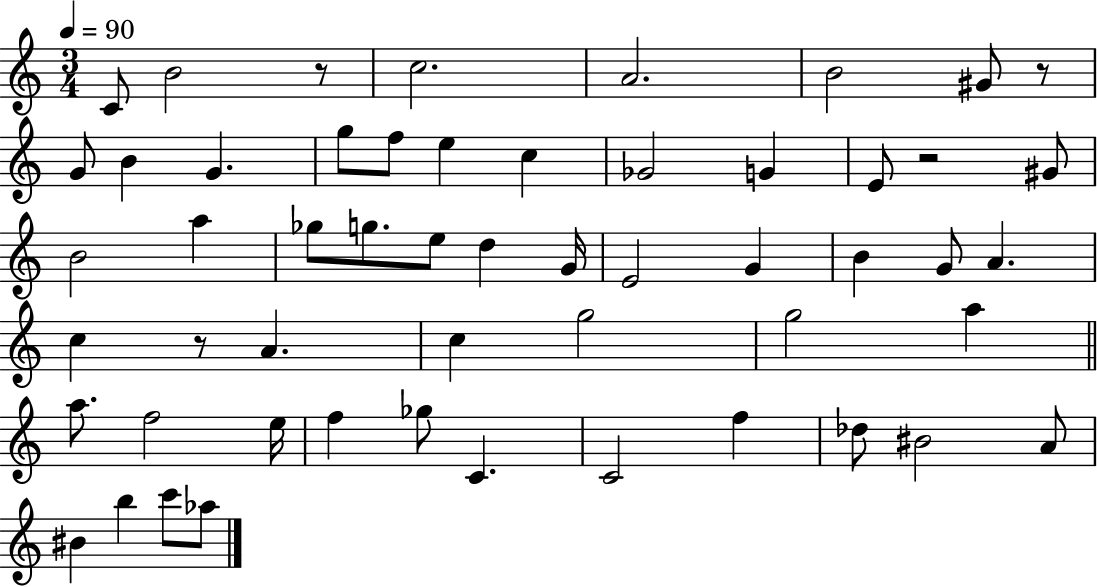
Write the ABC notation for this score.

X:1
T:
M:3/4
L:1/8
Q:1/4=90
K:C
C B4 z | c6 | A6 | B4 ^G z |
G B2 G3 | g f e2 c2 | _G4 =G2 | E z4 ^G |
B4 a2 | _g =g3/2 e d2 =G/2 | E4 G2 | B2 G A3 |
c2 z A3 | c2 g4 | g4 a2 ||
K:Am
a3/2 f4 e/2 | f2 _g C3 | C4 f2 | _d ^B4 A |
^B2 =b2 c' _a |]